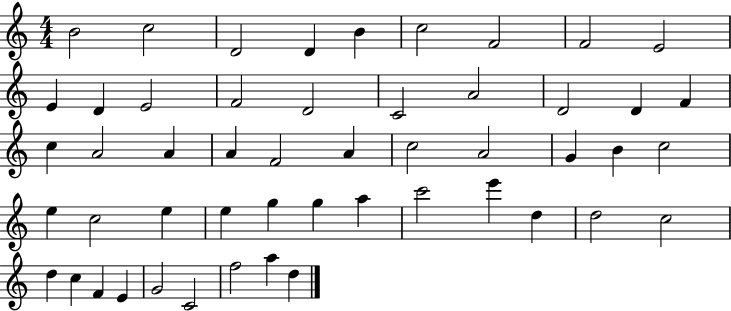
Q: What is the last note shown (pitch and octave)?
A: D5